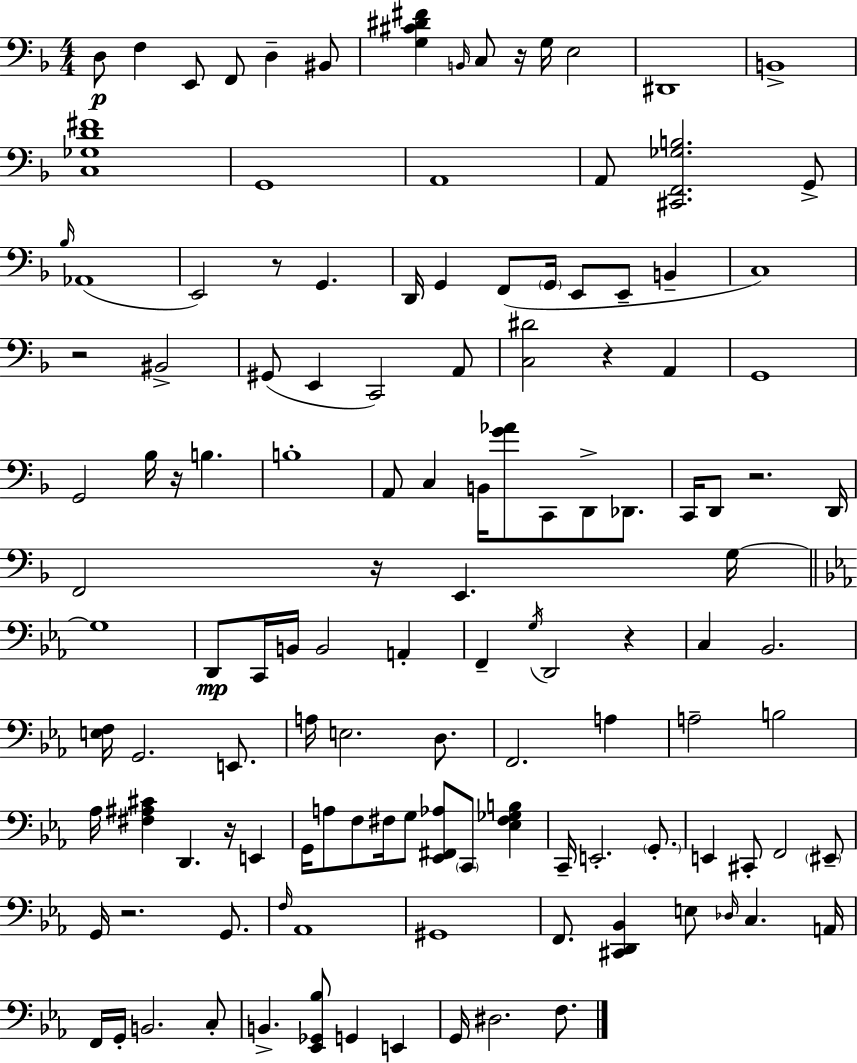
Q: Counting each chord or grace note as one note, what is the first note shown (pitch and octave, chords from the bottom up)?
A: D3